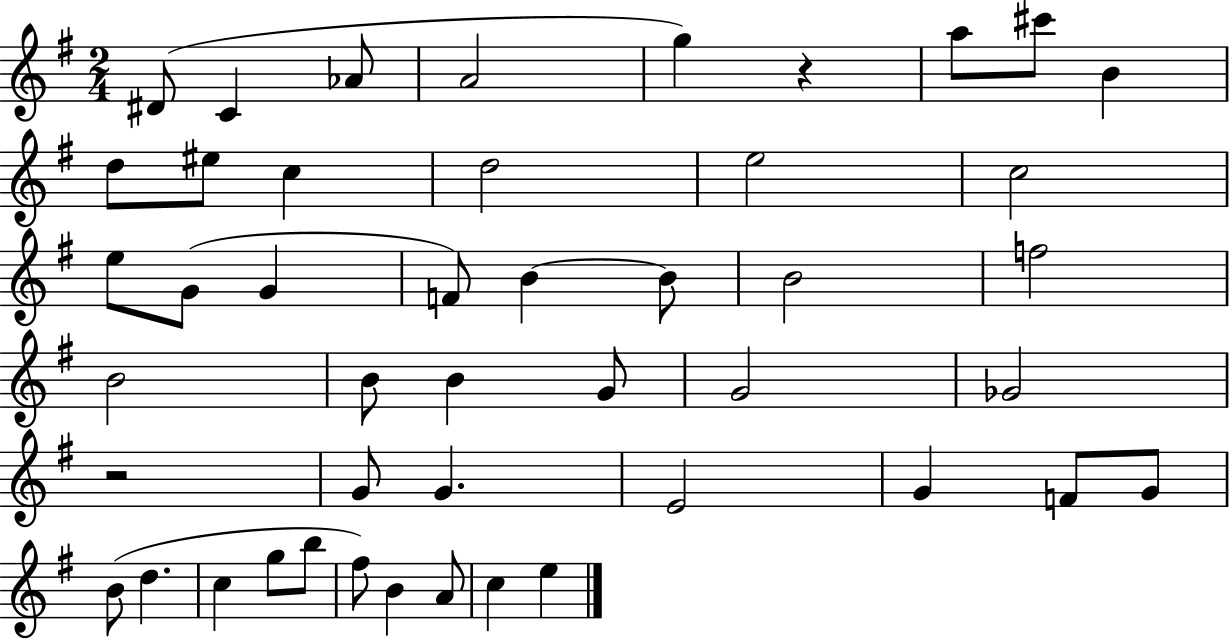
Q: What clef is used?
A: treble